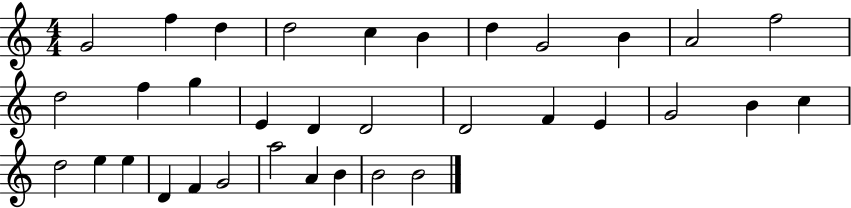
G4/h F5/q D5/q D5/h C5/q B4/q D5/q G4/h B4/q A4/h F5/h D5/h F5/q G5/q E4/q D4/q D4/h D4/h F4/q E4/q G4/h B4/q C5/q D5/h E5/q E5/q D4/q F4/q G4/h A5/h A4/q B4/q B4/h B4/h